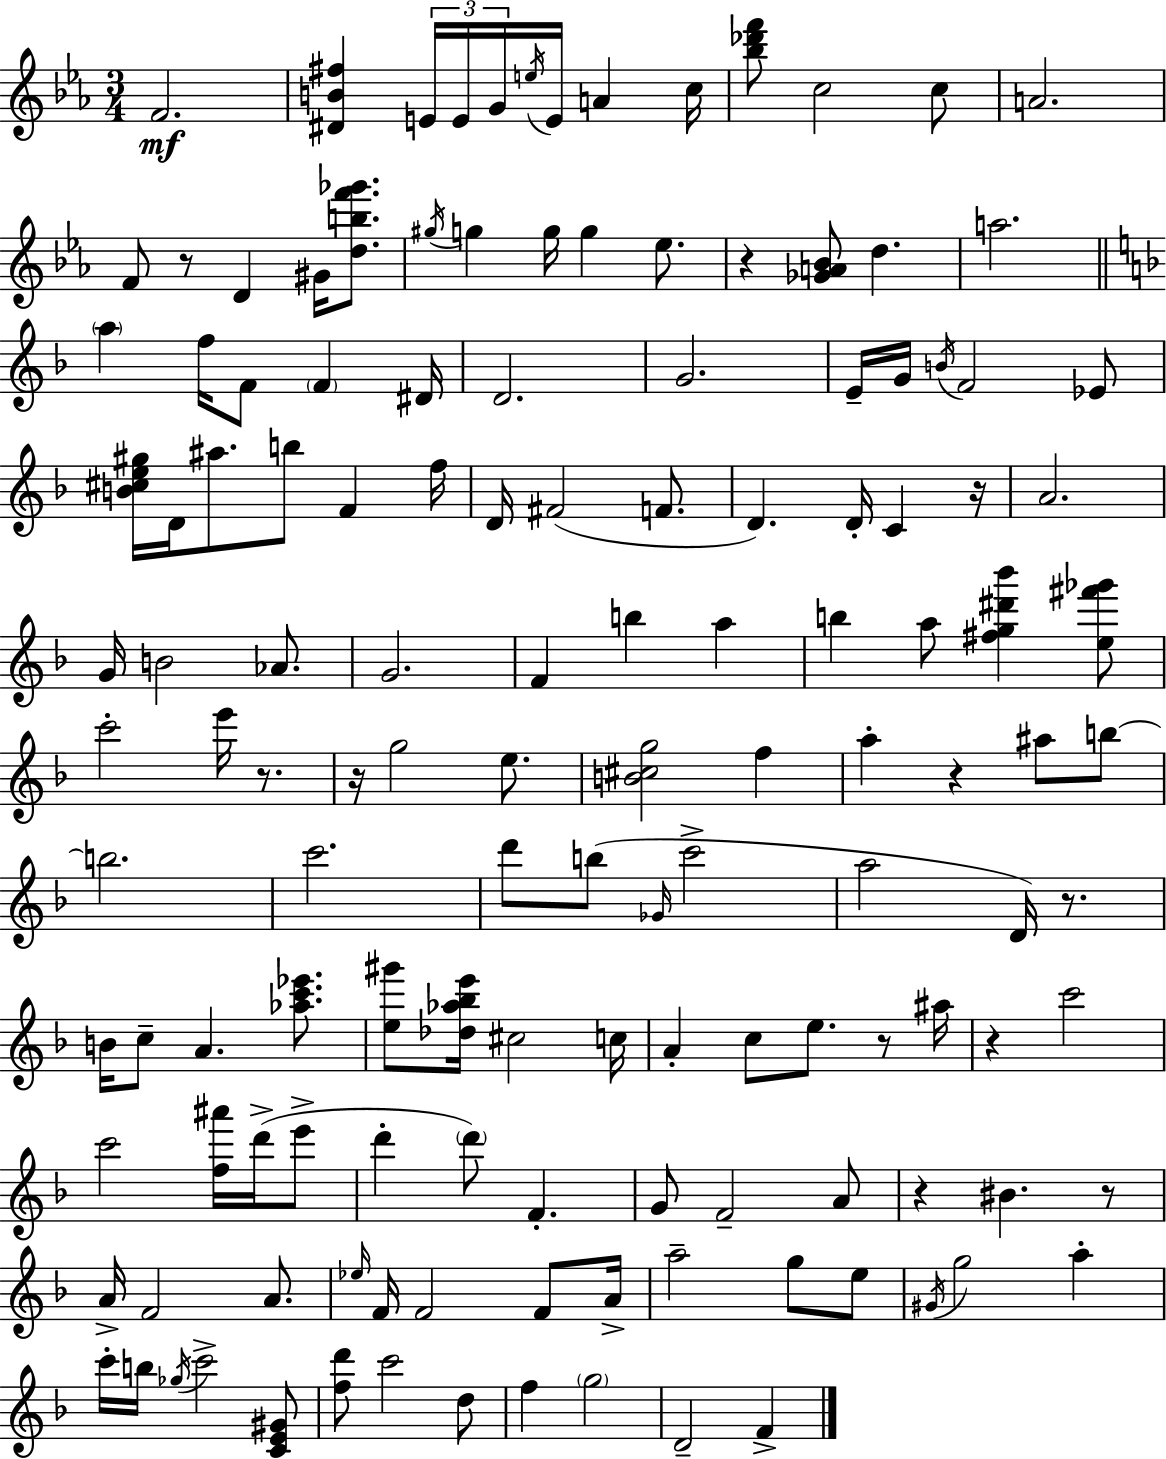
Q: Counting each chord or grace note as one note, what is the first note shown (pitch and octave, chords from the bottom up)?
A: F4